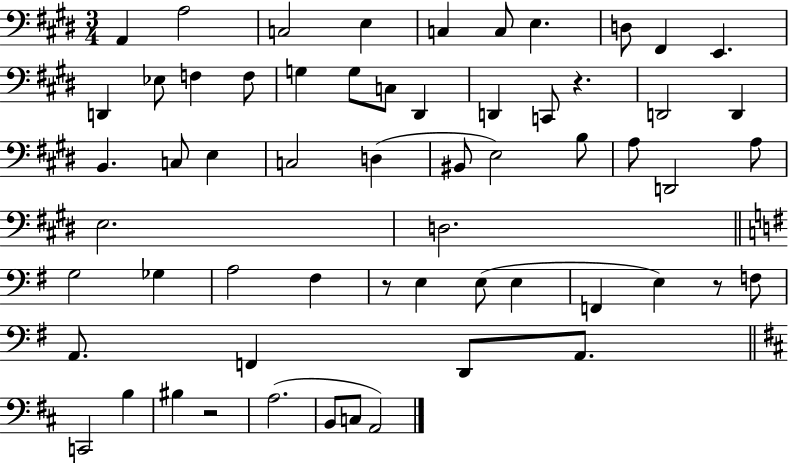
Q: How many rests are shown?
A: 4